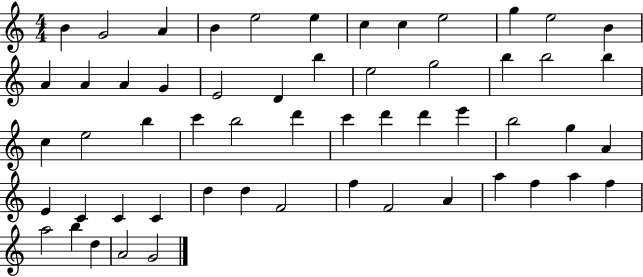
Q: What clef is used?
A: treble